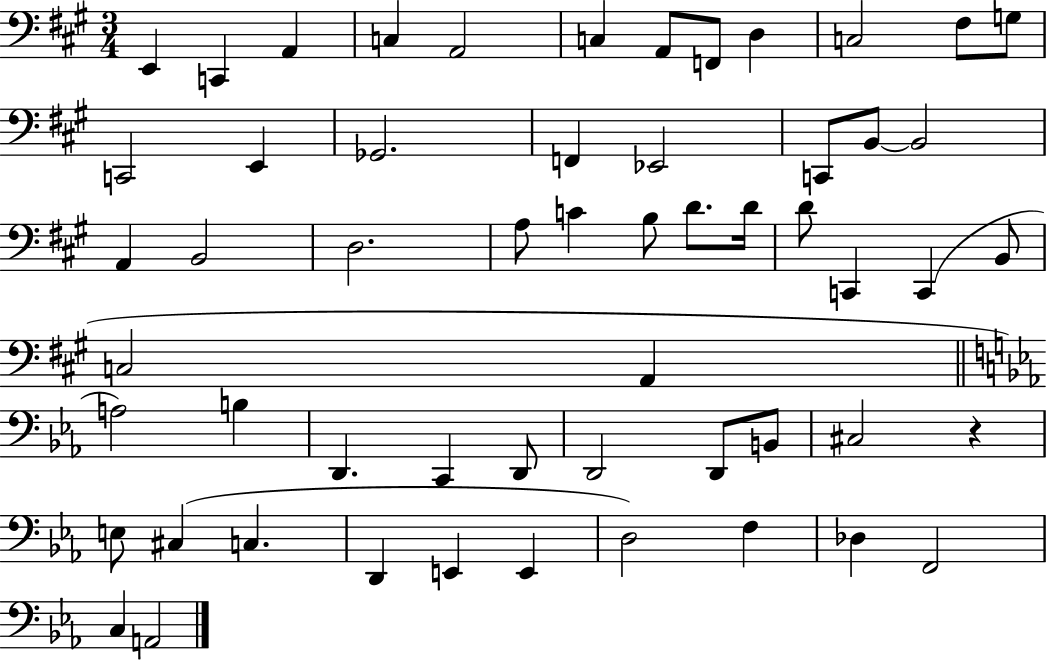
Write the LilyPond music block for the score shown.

{
  \clef bass
  \numericTimeSignature
  \time 3/4
  \key a \major
  e,4 c,4 a,4 | c4 a,2 | c4 a,8 f,8 d4 | c2 fis8 g8 | \break c,2 e,4 | ges,2. | f,4 ees,2 | c,8 b,8~ b,2 | \break a,4 b,2 | d2. | a8 c'4 b8 d'8. d'16 | d'8 c,4 c,4( b,8 | \break c2 a,4 | \bar "||" \break \key ees \major a2) b4 | d,4. c,4 d,8 | d,2 d,8 b,8 | cis2 r4 | \break e8 cis4( c4. | d,4 e,4 e,4 | d2) f4 | des4 f,2 | \break c4 a,2 | \bar "|."
}